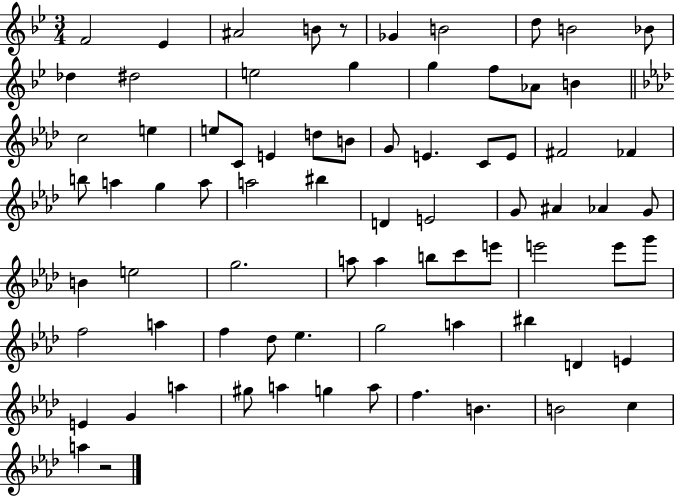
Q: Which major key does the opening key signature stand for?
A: Bb major